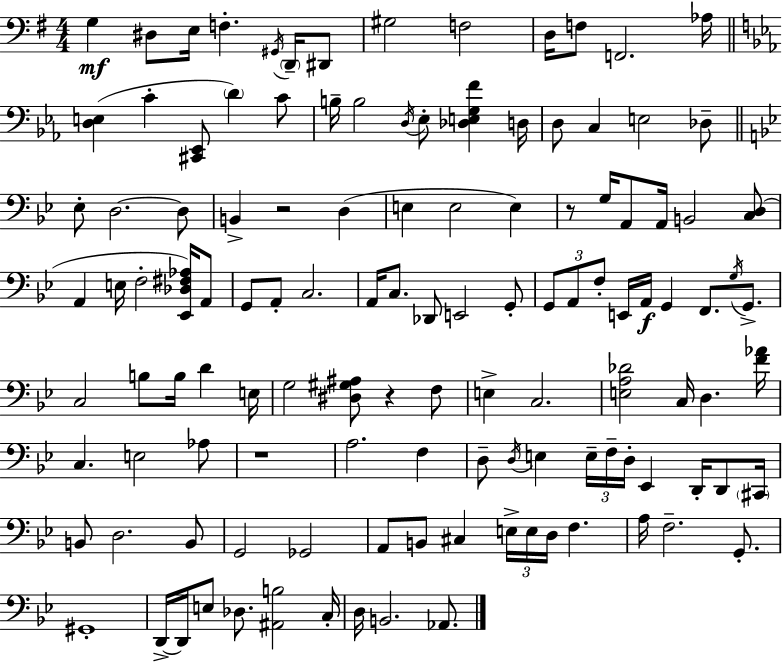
G3/q D#3/e E3/s F3/q. {G#2/s} D2/s D#2/e G#3/h F3/h D3/s F3/e F2/h. Ab3/s [D3,E3]/q C4/q [C#2,Eb2]/e D4/q C4/e B3/s B3/h {D3/s} Eb3/e [Db3,E3,G3,F4]/q D3/s D3/e C3/q E3/h Db3/e Eb3/e D3/h. D3/e B2/q R/h D3/q E3/q E3/h E3/q R/e G3/s A2/e A2/s B2/h [C3,D3]/e A2/q E3/s F3/h [Eb2,Db3,F#3,Ab3]/s A2/e G2/e A2/e C3/h. A2/s C3/e. Db2/e E2/h G2/e 3(G2/e A2/e F3/e) E2/s A2/s G2/q F2/e. {G3/s} G2/e. C3/h B3/e B3/s D4/q E3/s G3/h [D#3,G#3,A#3]/e R/q F3/e E3/q C3/h. [E3,A3,Db4]/h C3/s D3/q. [F4,Ab4]/s C3/q. E3/h Ab3/e R/w A3/h. F3/q D3/e {D3/s} E3/q 3(E3/s F3/s D3/s) Eb2/q D2/s D2/e C#2/s B2/e D3/h. B2/e G2/h Gb2/h A2/e B2/e C#3/q 3(E3/s E3/s D3/s) F3/q. A3/s F3/h. G2/e. G#2/w D2/s D2/s E3/e Db3/e. [A#2,B3]/h C3/s D3/s B2/h. Ab2/e.